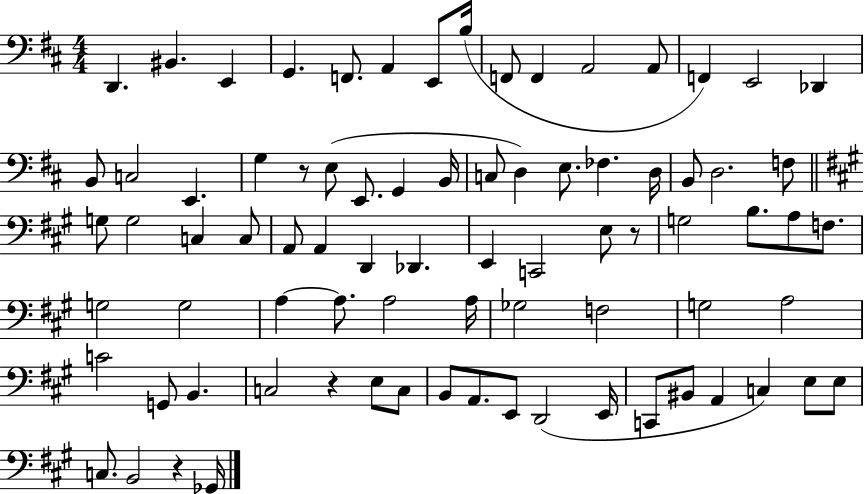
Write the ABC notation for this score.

X:1
T:
M:4/4
L:1/8
K:D clef=bass
D,,3 ^B,,3 E,,2 | G,,3 =F,,3/2 A,,2 E,, (B,/2 | =F,, =F,,2 A,,4 A,, | =F,,2) E,,4 _D,,2 |
B,, =C,4 E,,3 | G,2 z (E, E,,3/2 G,,2 B,,/2 | =C, D,2) E,3/2 _F,3 D,/2 | B,, D,6 =F, ||
K:A clef=bass
=G, =G,4 =C,2 =C, | A,, A,,2 D,,2 _D,,3 | E,,2 =C,,4 E, z | =G,4 B,3/2 A, =F,3/2 |
=G,4 =G,4 | A,2- A,3/2 A,4 A,/2 | _G,4 =F,4 | =G,4 A,4 |
=C4 =G,, B,,3 | =C,4 z2 E, =C, | B,, A,,3/2 E,, (D,,4 E,,/2 | =C,, ^B,, A,,2 =C,2) E, E, |
=C,3/2 B,,4 z2 _G,,/2 |]